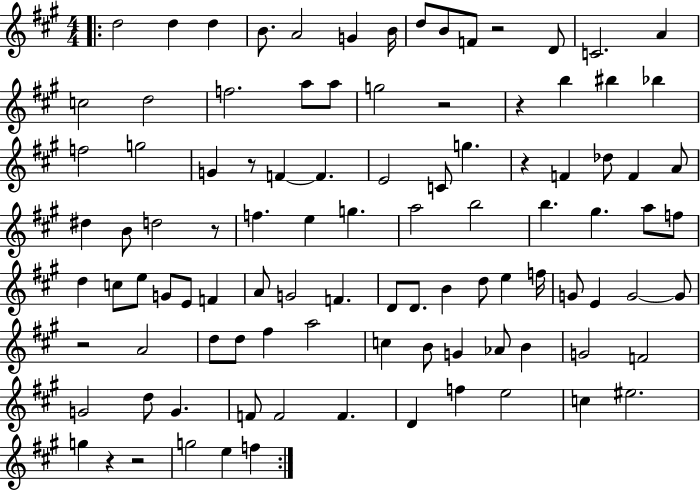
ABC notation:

X:1
T:
M:4/4
L:1/8
K:A
|: d4 d2 d2 | B3/2 A4 =G2 B/2 | d B =F z4 D | =C6 A2 |
=c4 d4 | =f6 a a | =g4 z4 | z2 b2 ^b2 _b2 |
=f4 =g4 | =G2 z =F2- =F3 | E4 =C =g3 | z2 =F2 _d =F2 A |
^d2 B =d4 z | =f3 e2 =g3 | a4 b4 | b3 g3 a =f |
d2 =c e =G E =F2 | A =G4 =F3 | D D3/2 B2 d e2 =f/2 | =G E2 =G4- =G |
z4 A4 | d d f2 a4 | =c2 B =G2 _A B2 | =G4 =F4 |
=G4 d =G3 | =F =F4 =F3 | D2 =f2 e4 | =c2 ^e6 |
=g2 z2 z4 | =g4 e2 =f2 :|